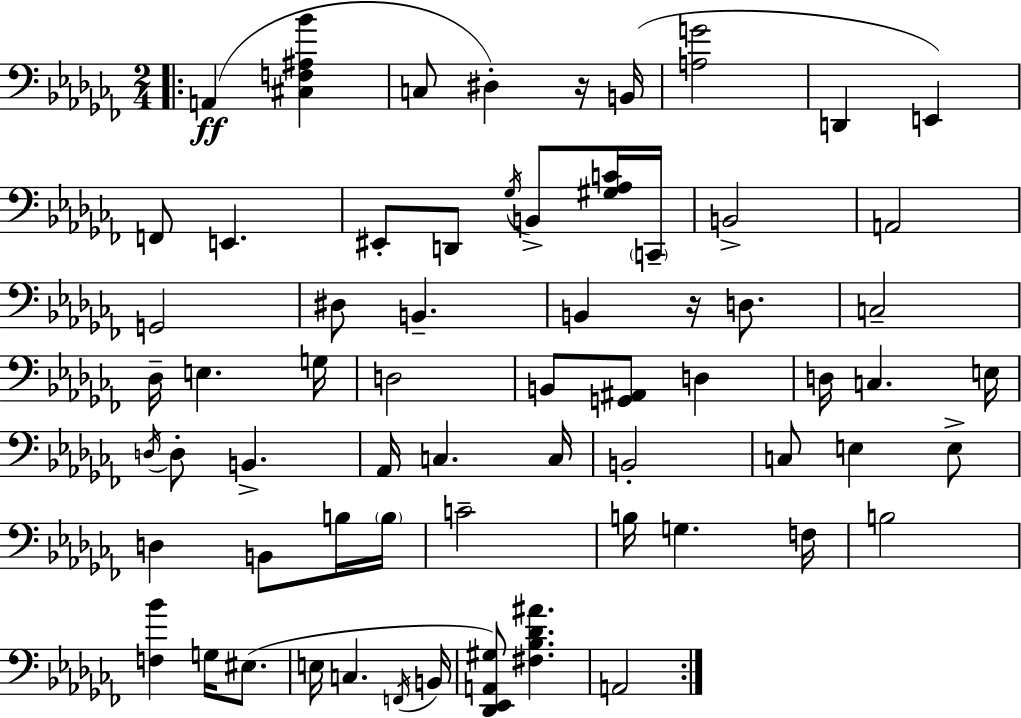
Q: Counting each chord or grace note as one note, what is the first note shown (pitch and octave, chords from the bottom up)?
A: A2